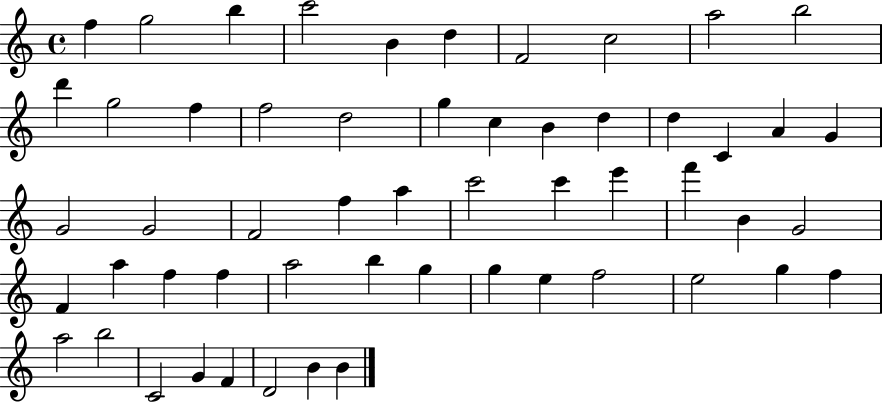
F5/q G5/h B5/q C6/h B4/q D5/q F4/h C5/h A5/h B5/h D6/q G5/h F5/q F5/h D5/h G5/q C5/q B4/q D5/q D5/q C4/q A4/q G4/q G4/h G4/h F4/h F5/q A5/q C6/h C6/q E6/q F6/q B4/q G4/h F4/q A5/q F5/q F5/q A5/h B5/q G5/q G5/q E5/q F5/h E5/h G5/q F5/q A5/h B5/h C4/h G4/q F4/q D4/h B4/q B4/q